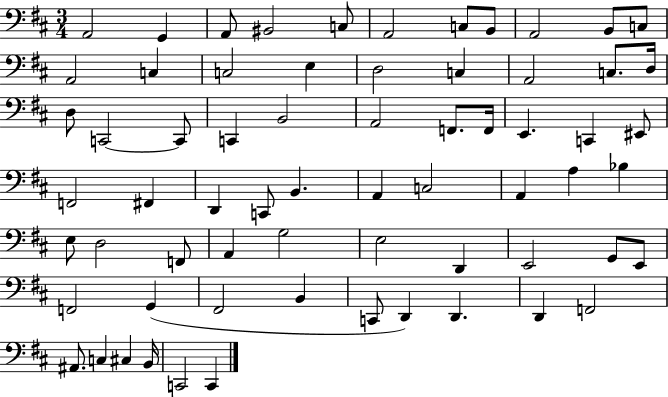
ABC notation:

X:1
T:
M:3/4
L:1/8
K:D clef=bass
A,,4 G,,2 | A,, ^B,,4 =C, | A,,4 =C, B,, | A,,4 B,, =C, |
A,,4 =C,2 | =C,4 E,2 | D,4 =C,2 | A,,4 =C,3/2 D,/2 |
D, =C,,4- =C,, | =C,,2 B,,4 | A,,4 =F,,3/2 =F,,/2 | E,,3 =C,,2 ^E,, |
=F,,4 ^F,,2 | D,,2 =C,, B,,3 | A,,2 =C,4 | A,,2 A,2 _B,2 |
E, D,4 =F,, | A,,2 G,4 | E,4 D,,2 | E,,4 G,, E,, |
=F,,4 (G,,2 | F,,4 B,,2 | =C,, D,,2) D,,3 | D,,2 =F,,4 |
^A,,3/2 =C,2 ^C,2 B,,/2 | =C,,4 =C,,2 |]